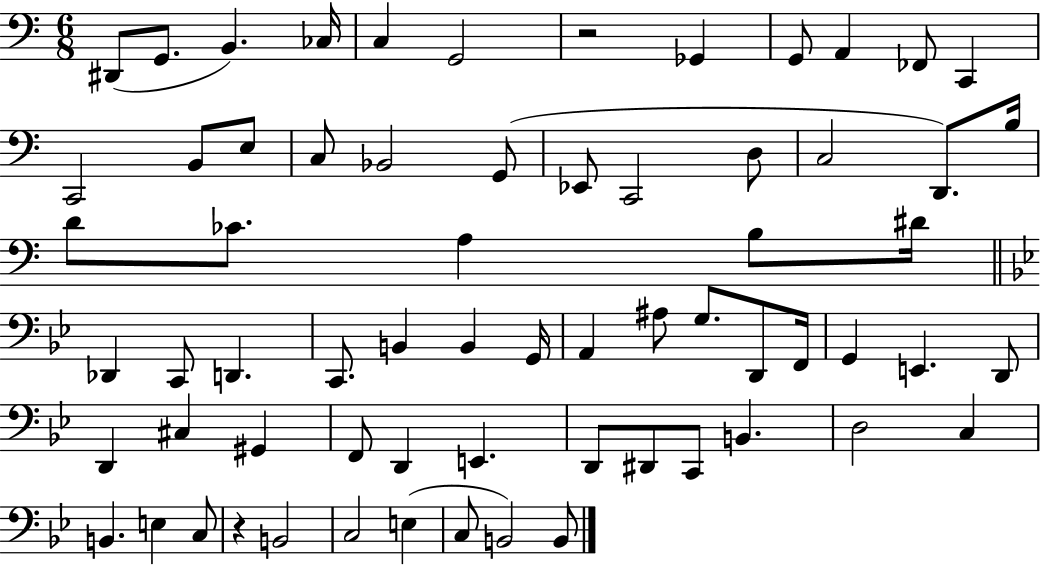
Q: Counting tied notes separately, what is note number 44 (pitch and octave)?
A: D2